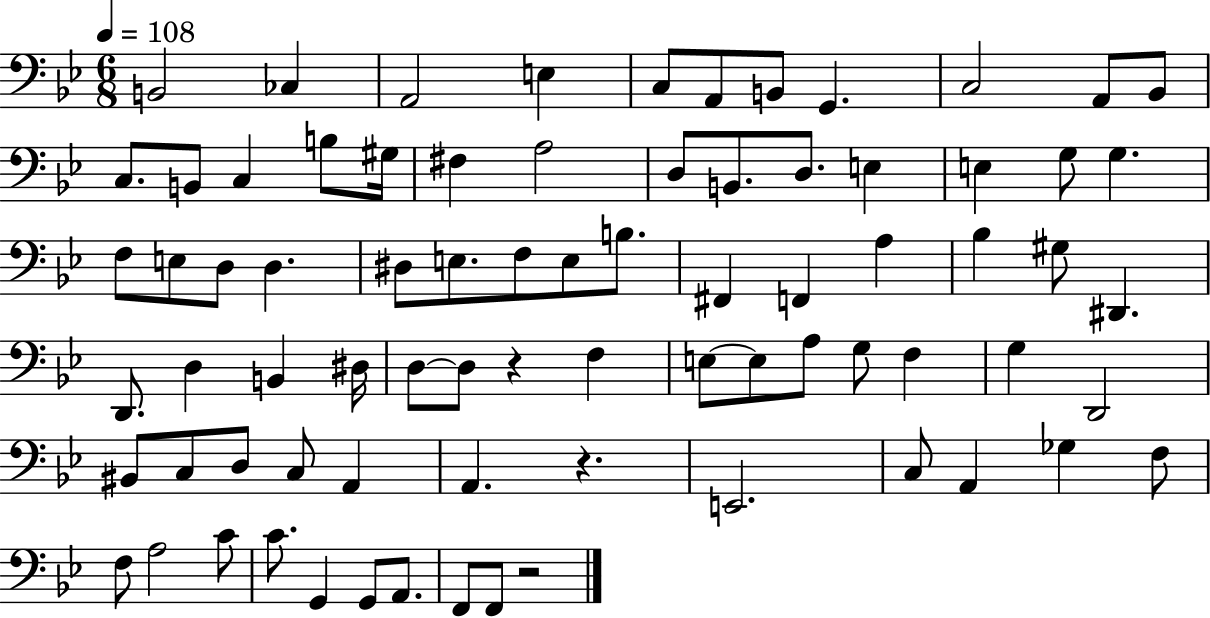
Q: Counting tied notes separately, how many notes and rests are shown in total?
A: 77